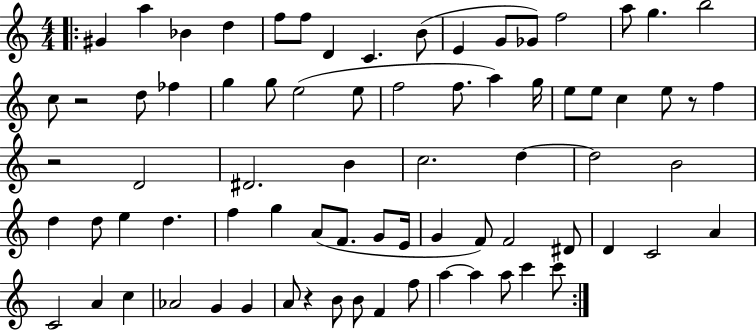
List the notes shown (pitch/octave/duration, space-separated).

G#4/q A5/q Bb4/q D5/q F5/e F5/e D4/q C4/q. B4/e E4/q G4/e Gb4/e F5/h A5/e G5/q. B5/h C5/e R/h D5/e Fb5/q G5/q G5/e E5/h E5/e F5/h F5/e. A5/q G5/s E5/e E5/e C5/q E5/e R/e F5/q R/h D4/h D#4/h. B4/q C5/h. D5/q D5/h B4/h D5/q D5/e E5/q D5/q. F5/q G5/q A4/e F4/e. G4/e E4/s G4/q F4/e F4/h D#4/e D4/q C4/h A4/q C4/h A4/q C5/q Ab4/h G4/q G4/q A4/e R/q B4/e B4/e F4/q F5/e A5/q A5/q A5/e C6/q C6/e